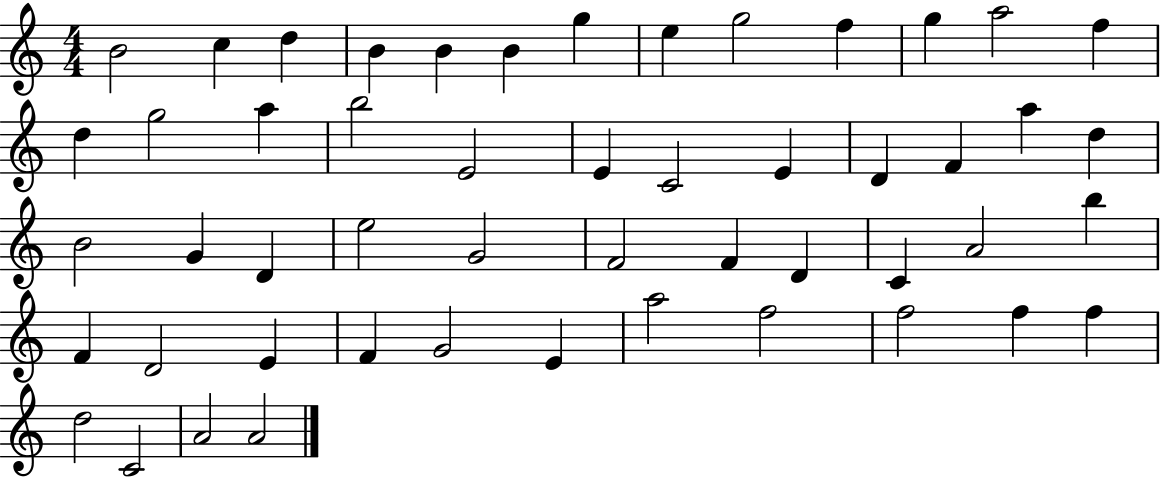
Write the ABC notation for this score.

X:1
T:
M:4/4
L:1/8
K:C
B4 c2 d2 | B2 B2 B2 g2 | e2 g4 f2 | g2 a4 f2 |
d2 g4 a2 | b4 E4 | E2 C4 E2 | D2 F2 a2 d2 |
B4 G2 D2 | e4 G4 | F4 F2 D2 | C2 A4 b2 |
F2 D4 E2 | F2 G4 E2 | a4 f4 | f4 f2 f2 |
d4 C4 | A4 A4 |]